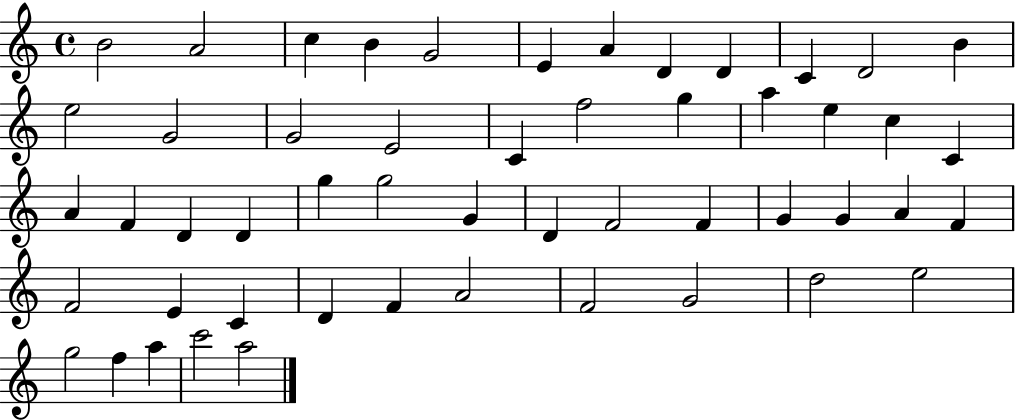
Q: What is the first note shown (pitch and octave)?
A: B4